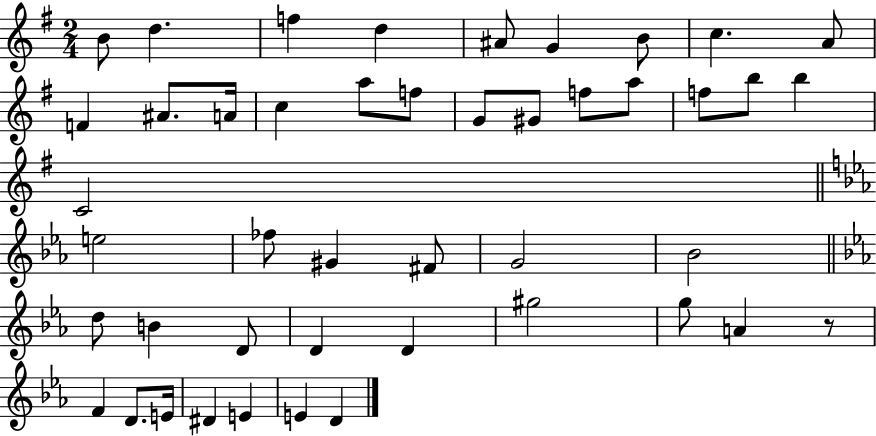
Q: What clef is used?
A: treble